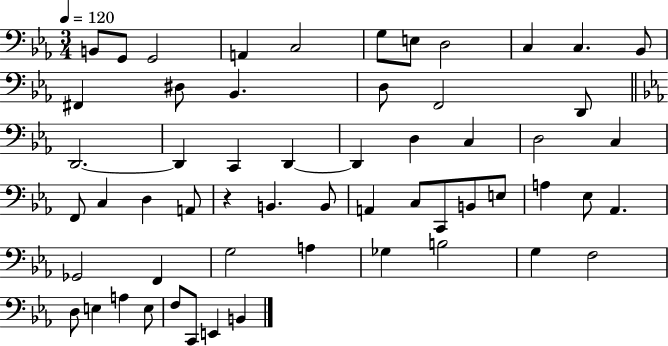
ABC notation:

X:1
T:
M:3/4
L:1/8
Q:1/4=120
K:Eb clef=bass
=B,, G,, G,,4 | =A,,2 C,4 | G, =E, D,4 | C,2 C,3 B,, |
^F,,2 ^D, B,,3 | D, F,,4 D,, ||
K:Eb clef=bass
D,,6- | D,,2 C,,2 D,,2- | D,,2 D,2 C,2 | D,4 C,2 |
F,, C,2 D,2 =A,, | z2 =B,,3 =B,, | =A,,2 C, C,, =B,, =E, | =A,2 E, _A,,3 |
_G,,4 F,,2 | G,4 =A,2 | _G,2 =B,4 | G,2 F,4 |
D, =E,2 =A,2 =E, | F, C,, =E,,2 =B,,2 |]